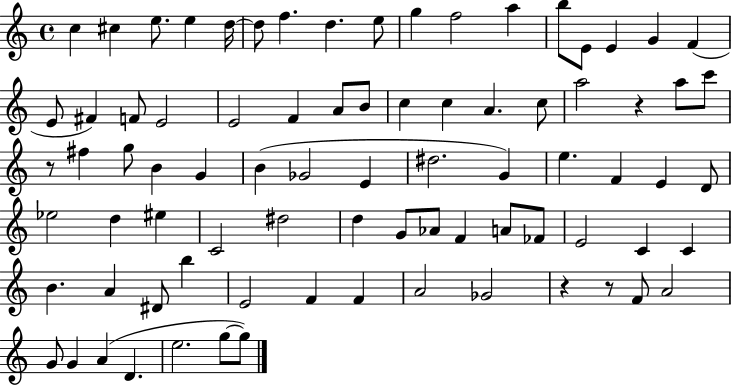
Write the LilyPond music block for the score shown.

{
  \clef treble
  \time 4/4
  \defaultTimeSignature
  \key c \major
  c''4 cis''4 e''8. e''4 d''16~ | d''8 f''4. d''4. e''8 | g''4 f''2 a''4 | b''8 e'8 e'4 g'4 f'4( | \break e'8 fis'4) f'8 e'2 | e'2 f'4 a'8 b'8 | c''4 c''4 a'4. c''8 | a''2 r4 a''8 c'''8 | \break r8 fis''4 g''8 b'4 g'4 | b'4( ges'2 e'4 | dis''2. g'4) | e''4. f'4 e'4 d'8 | \break ees''2 d''4 eis''4 | c'2 dis''2 | d''4 g'8 aes'8 f'4 a'8 fes'8 | e'2 c'4 c'4 | \break b'4. a'4 dis'8 b''4 | e'2 f'4 f'4 | a'2 ges'2 | r4 r8 f'8 a'2 | \break g'8 g'4 a'4( d'4. | e''2. g''8~ g''8) | \bar "|."
}